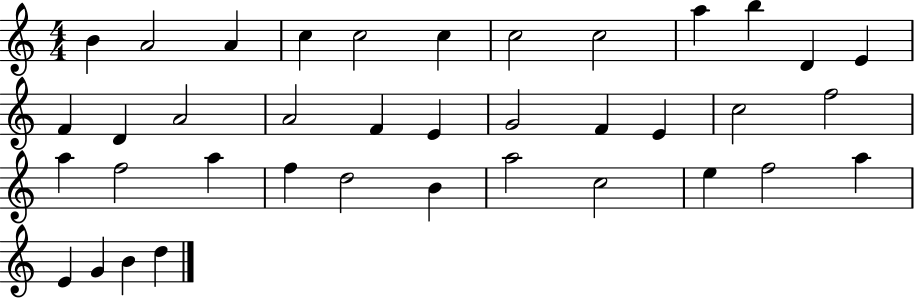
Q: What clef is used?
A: treble